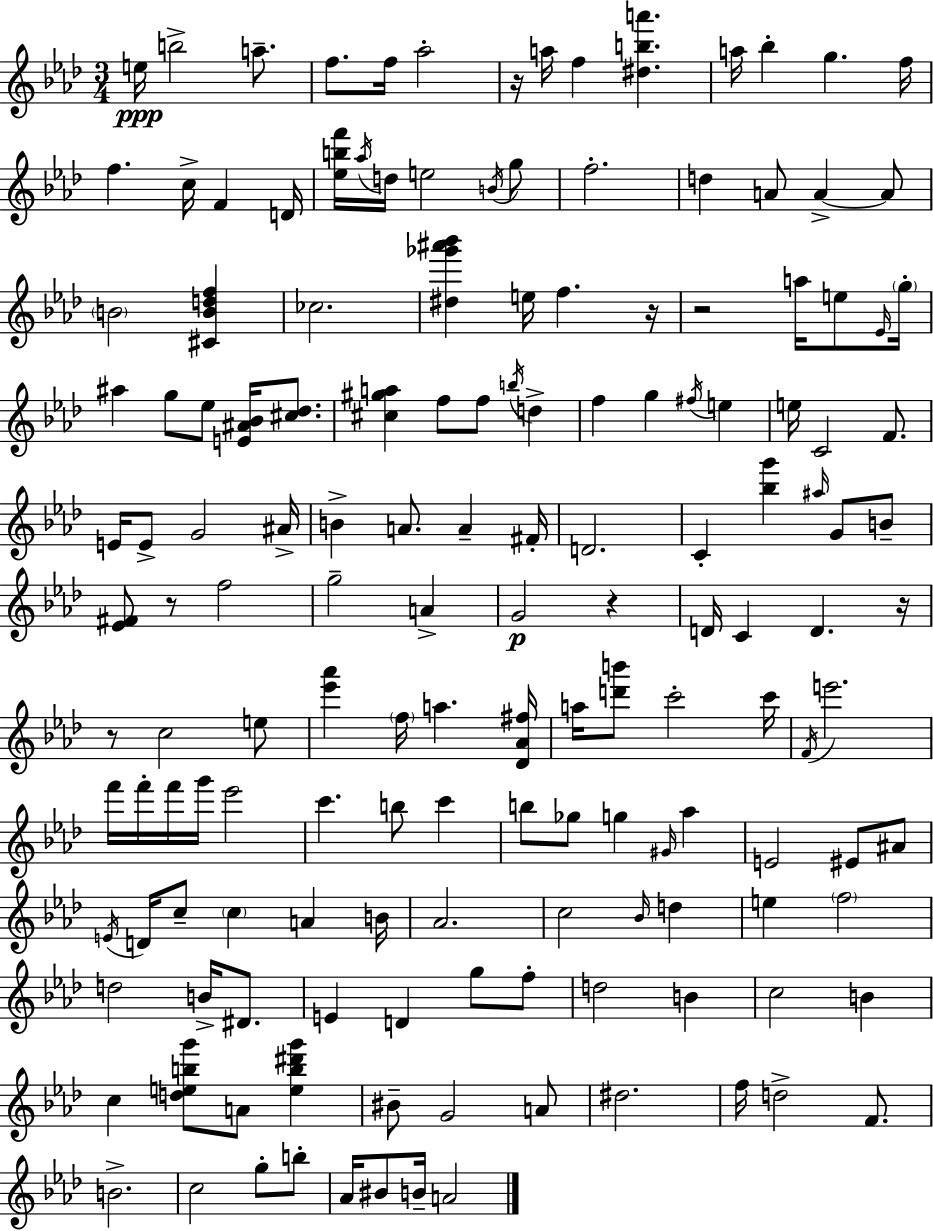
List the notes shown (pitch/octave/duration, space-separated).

E5/s B5/h A5/e. F5/e. F5/s Ab5/h R/s A5/s F5/q [D#5,B5,A6]/q. A5/s Bb5/q G5/q. F5/s F5/q. C5/s F4/q D4/s [Eb5,B5,F6]/s {Ab5/s} D5/s E5/h {B4/s} G5/e F5/h. D5/q A4/e A4/q A4/e B4/h [C#4,B4,D5,F5]/q Cb5/h. [D#5,Gb6,A#6,Bb6]/q E5/s F5/q. R/s R/h A5/s E5/e {Eb4/s} G5/s A#5/q G5/e Eb5/e [E4,A#4,Bb4]/s [C#5,Db5]/e. [C#5,G#5,A5]/q F5/e F5/e {B5/s} D5/q F5/q G5/q {F#5/s} E5/q E5/s C4/h F4/e. E4/s E4/e G4/h A#4/s B4/q A4/e. A4/q F#4/s D4/h. C4/q [Bb5,G6]/q {A#5/s} G4/e B4/e [Eb4,F#4]/e R/e F5/h G5/h A4/q G4/h R/q D4/s C4/q D4/q. R/s R/e C5/h E5/e [Eb6,Ab6]/q F5/s A5/q. [Db4,Ab4,F#5]/s A5/s [D6,B6]/e C6/h C6/s {F4/s} E6/h. F6/s F6/s F6/s G6/s Eb6/h C6/q. B5/e C6/q B5/e Gb5/e G5/q {G#4/s} Ab5/q E4/h E#4/e A#4/e {E4/s} D4/s C5/e C5/q A4/q B4/s Ab4/h. C5/h {Bb4/s} D5/q E5/q F5/h D5/h B4/s D#4/e. E4/q D4/q G5/e F5/e D5/h B4/q C5/h B4/q C5/q [D5,E5,B5,G6]/e A4/e [E5,B5,D#6,G6]/q B#4/e G4/h A4/e D#5/h. F5/s D5/h F4/e. B4/h. C5/h G5/e B5/e Ab4/s B#4/e B4/s A4/h